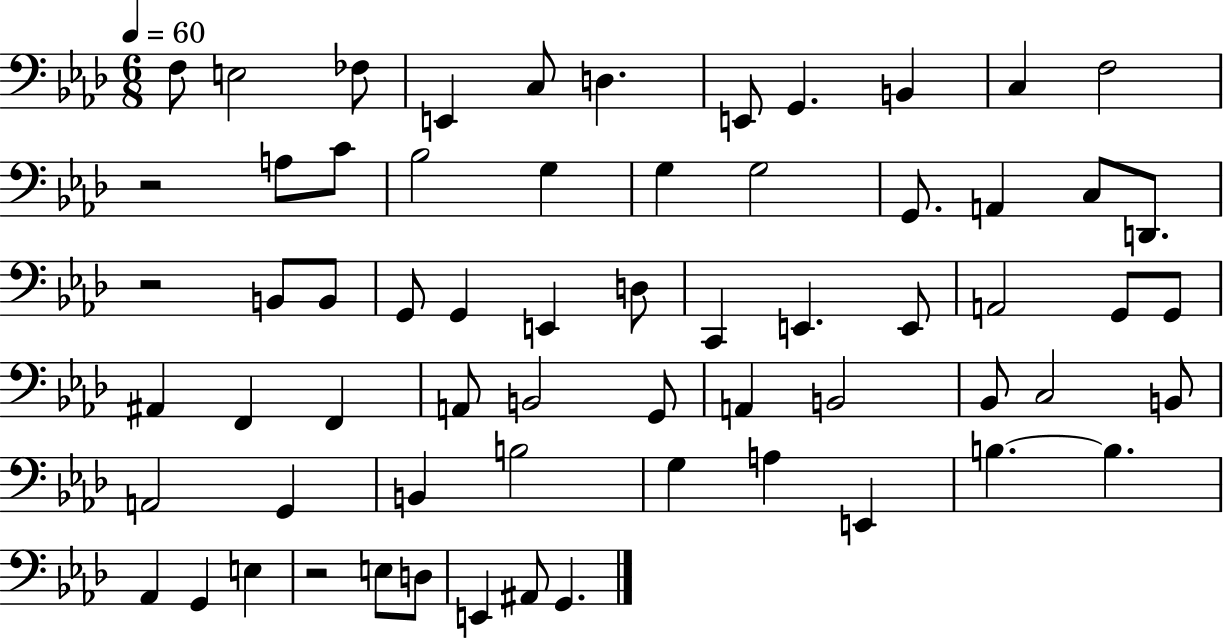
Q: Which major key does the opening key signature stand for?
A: Ab major